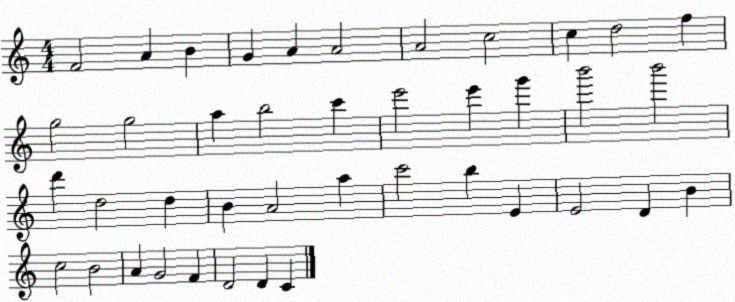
X:1
T:
M:4/4
L:1/8
K:C
F4 A2 B2 | G2 A2 A4 | A4 c4 | c2 d4 f2 |
g4 g4 | a2 b4 c'2 | e'4 e'2 g'2 | b'4 b'4 |
d'2 d4 d2 | B2 A4 a2 | c'4 b2 E2 | E4 D2 B2 |
c4 B4 | A2 G4 F2 | D4 D2 C2 |]